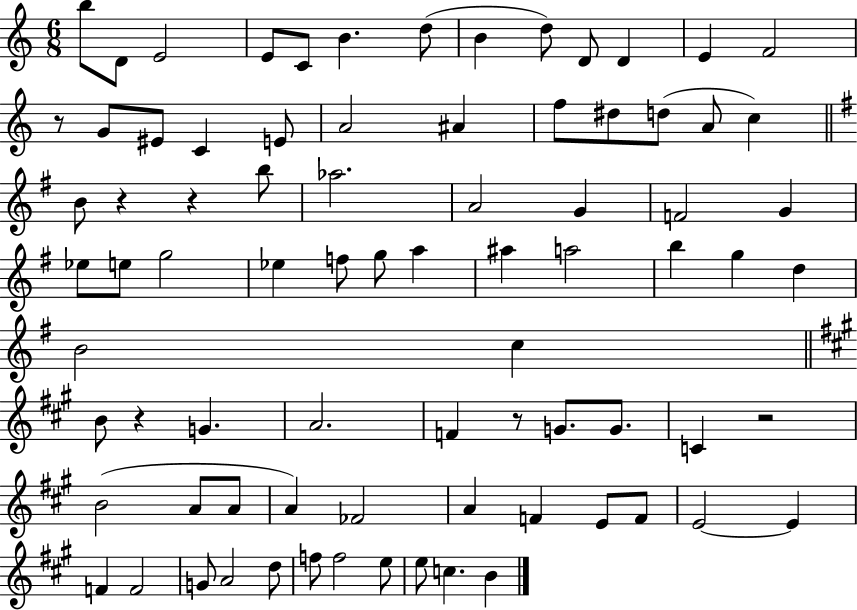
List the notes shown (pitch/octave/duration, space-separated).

B5/e D4/e E4/h E4/e C4/e B4/q. D5/e B4/q D5/e D4/e D4/q E4/q F4/h R/e G4/e E#4/e C4/q E4/e A4/h A#4/q F5/e D#5/e D5/e A4/e C5/q B4/e R/q R/q B5/e Ab5/h. A4/h G4/q F4/h G4/q Eb5/e E5/e G5/h Eb5/q F5/e G5/e A5/q A#5/q A5/h B5/q G5/q D5/q B4/h C5/q B4/e R/q G4/q. A4/h. F4/q R/e G4/e. G4/e. C4/q R/h B4/h A4/e A4/e A4/q Fb4/h A4/q F4/q E4/e F4/e E4/h E4/q F4/q F4/h G4/e A4/h D5/e F5/e F5/h E5/e E5/e C5/q. B4/q